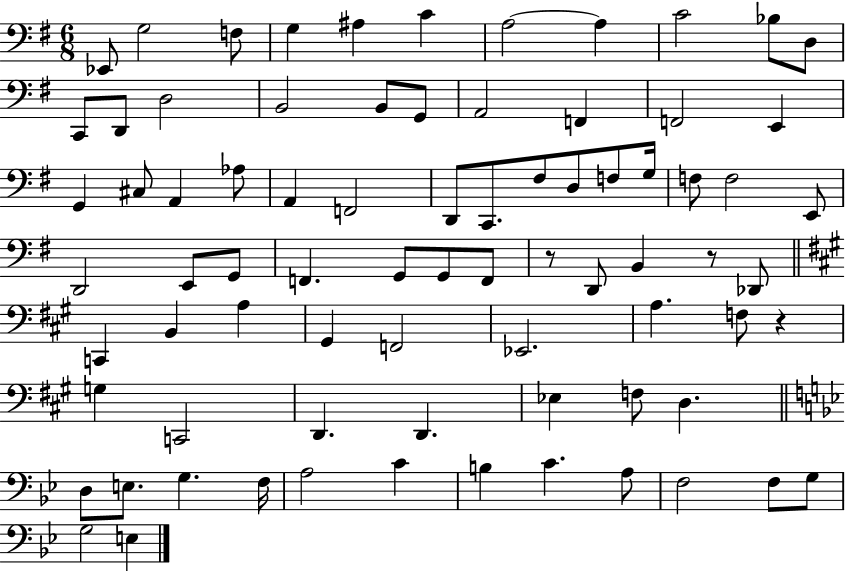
Eb2/e G3/h F3/e G3/q A#3/q C4/q A3/h A3/q C4/h Bb3/e D3/e C2/e D2/e D3/h B2/h B2/e G2/e A2/h F2/q F2/h E2/q G2/q C#3/e A2/q Ab3/e A2/q F2/h D2/e C2/e. F#3/e D3/e F3/e G3/s F3/e F3/h E2/e D2/h E2/e G2/e F2/q. G2/e G2/e F2/e R/e D2/e B2/q R/e Db2/e C2/q B2/q A3/q G#2/q F2/h Eb2/h. A3/q. F3/e R/q G3/q C2/h D2/q. D2/q. Eb3/q F3/e D3/q. D3/e E3/e. G3/q. F3/s A3/h C4/q B3/q C4/q. A3/e F3/h F3/e G3/e G3/h E3/q